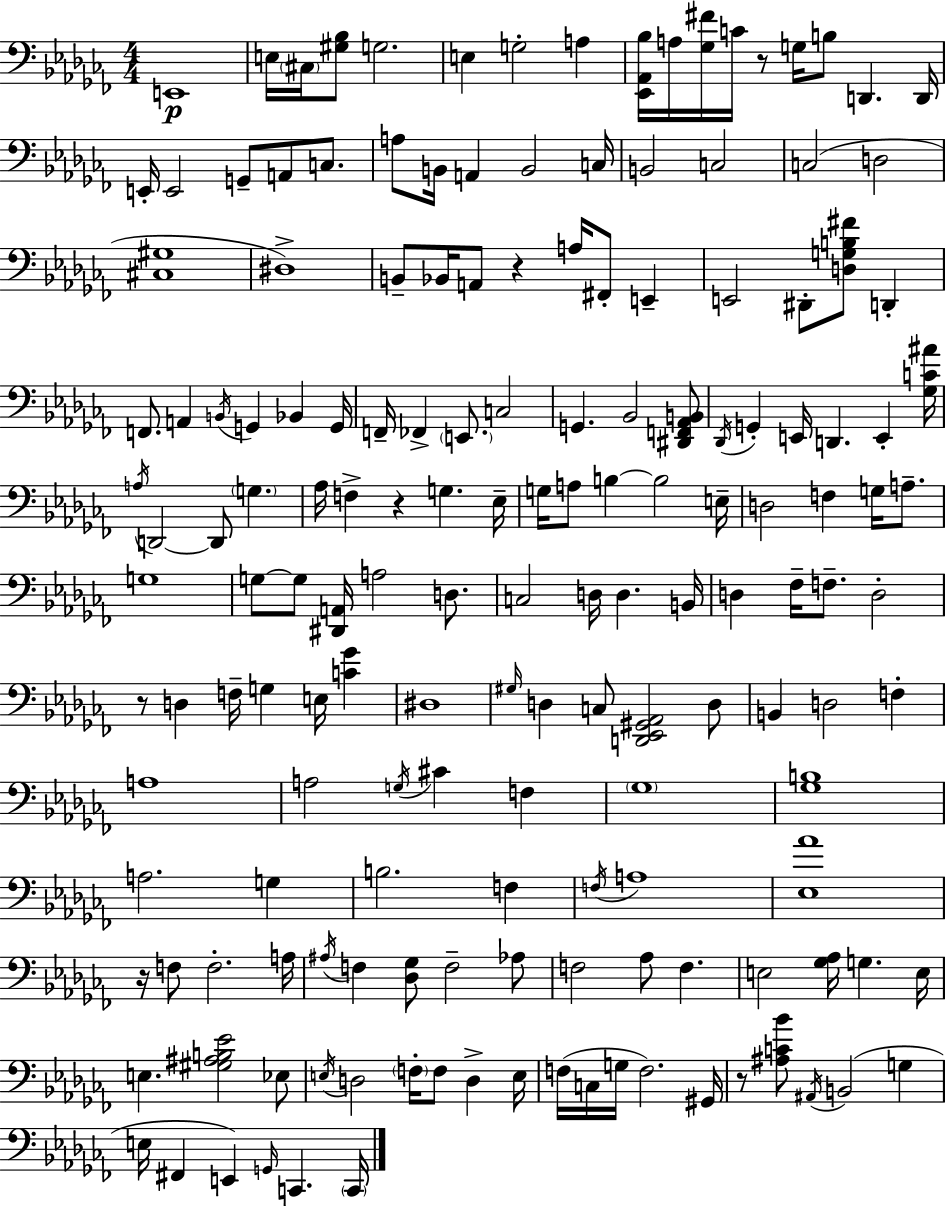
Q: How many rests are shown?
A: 6